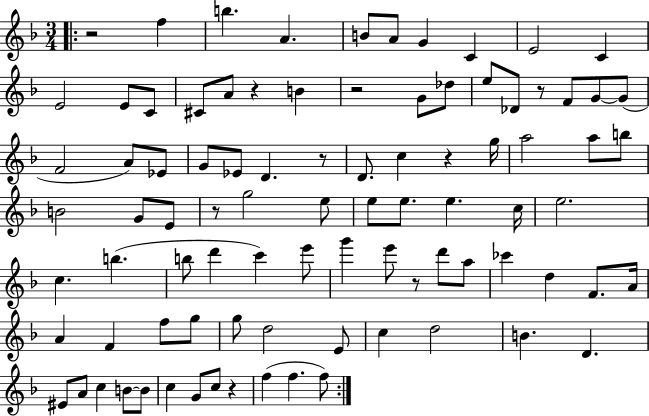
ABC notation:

X:1
T:
M:3/4
L:1/8
K:F
|: z4 f2 | =b3 A3 | =B A G2 C2 | E4 C2 |
E4 E C | ^C A z2 =B2 | z4 G _d | e _D z F G- (G |
F4 A) _E | G _E D3 z | D3/2 c2 z2 g/2 | a4 a =b |
=B4 G E | z g4 e | e e3/2 e3 c/2 | e6 |
c3 (=b3 | =b d'2 c'2) e' | g'2 e' z d' a | _c'2 d2 F3/2 A/2 |
A2 F2 f g | g d4 E | c2 d4 | =B3 D3 |
^E A c2 =B- =B | c2 G c z2 | (f2 f3 f) :|